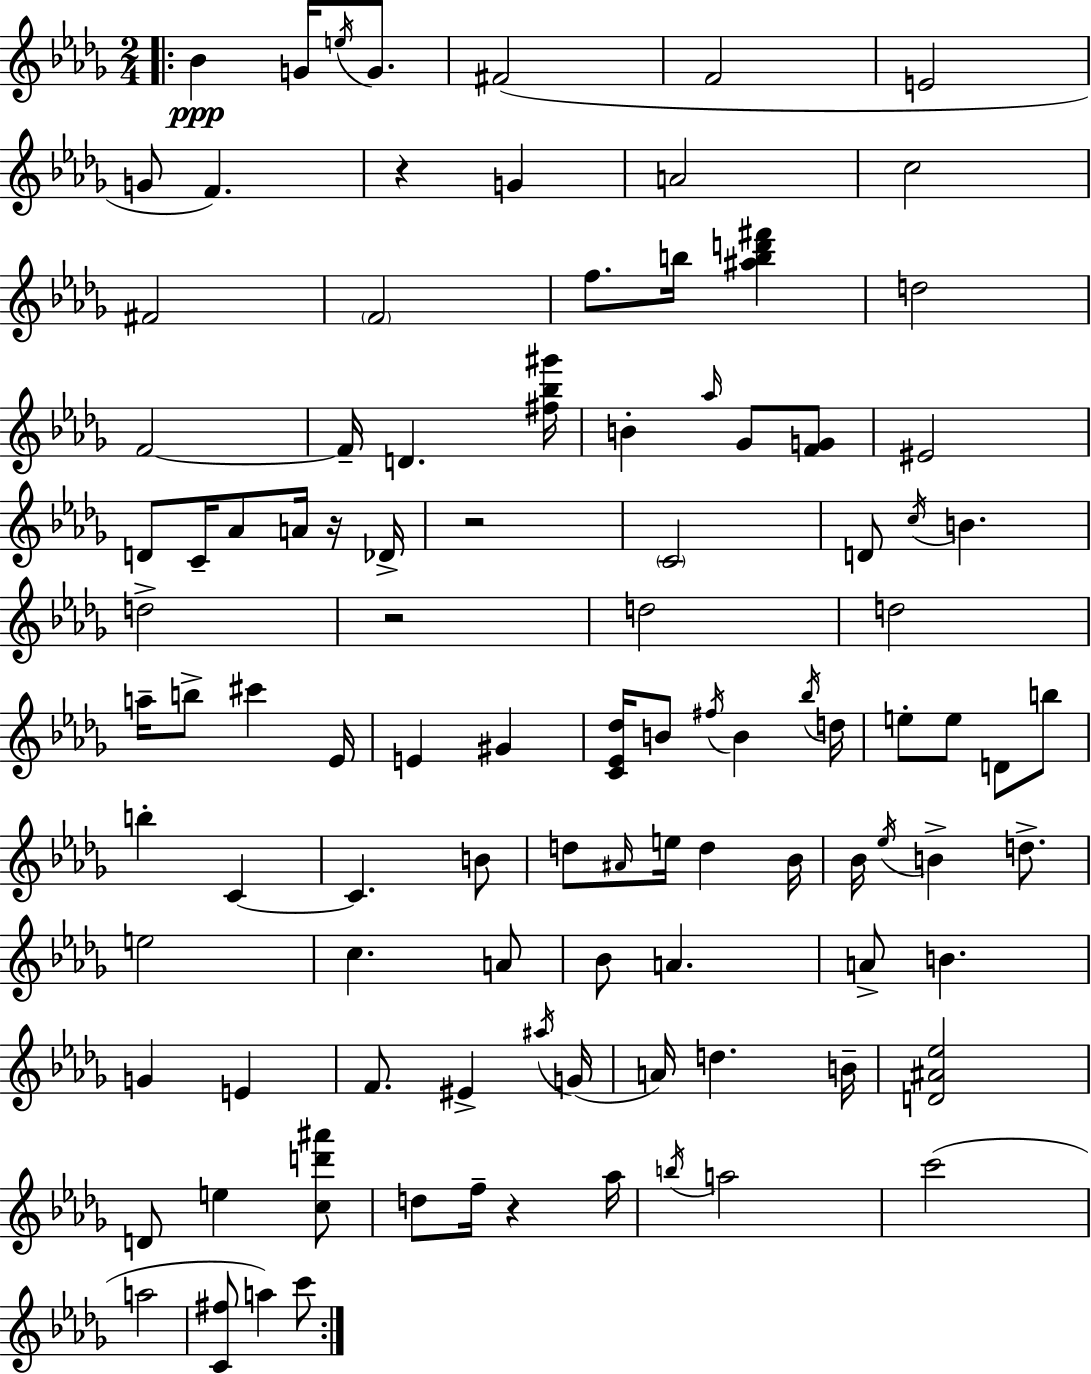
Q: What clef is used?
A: treble